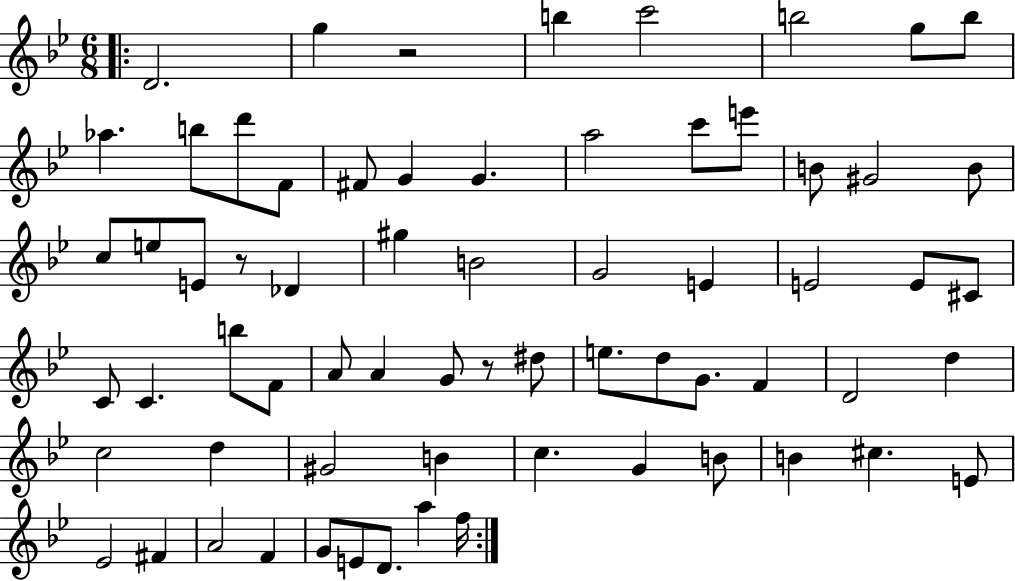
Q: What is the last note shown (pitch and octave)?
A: F5